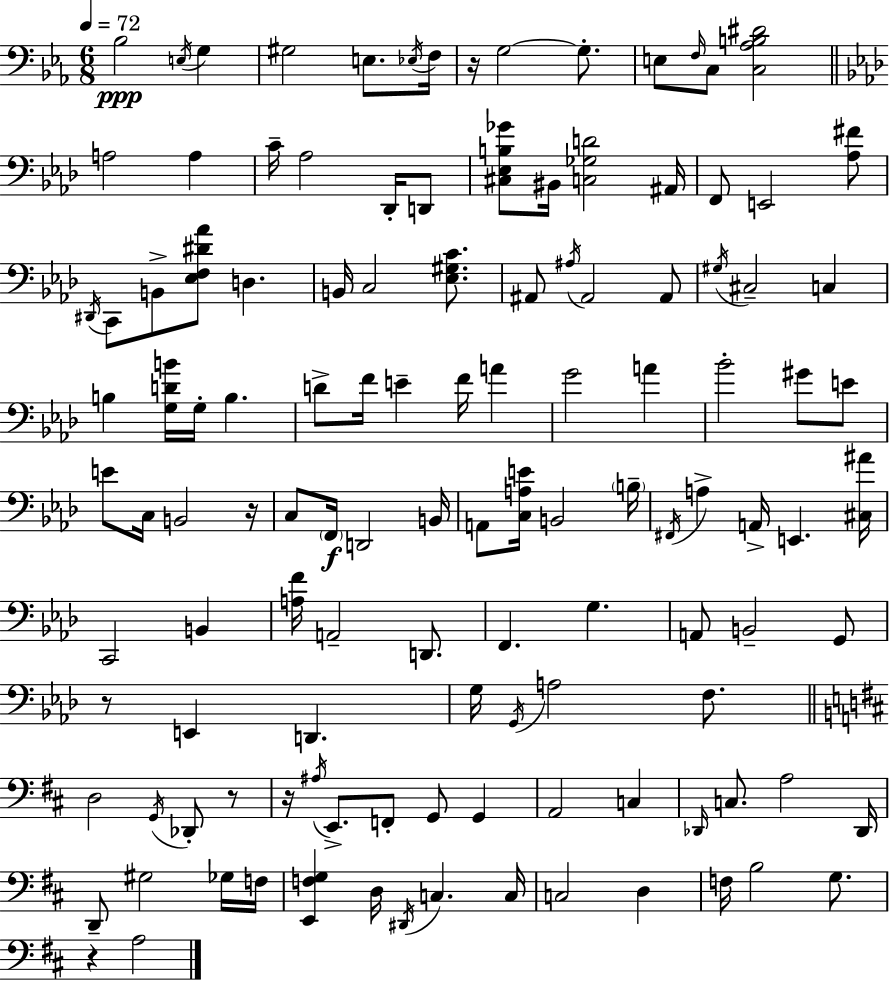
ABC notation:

X:1
T:
M:6/8
L:1/8
Q:1/4=72
K:Eb clef=bass
!ppp!B,4 {/=E,/2} G,2 | ^G,4 =E,3/2 {/_E,/2} F,/2 | z/2 G,4- .G,3/2 | =E, {F,/2} C, [C,A,=B,^D]4 ||
K:Fm clef=bass
=A,4 =A,2 | !tenuto!C/2 A,4 .D,,/2 =D,, | [^C,E,=B,_G] ^B,,/2 [=C,_G,=D]4 ^A,,/2 | F,, =E,,4 [A,^F] |
{/^D,,/2} C,, !accent!=B,, [E,F,^DA] =D,3 | =B,,/2 C,4 [E,^G,C]3/2 | ^A,, {/^A,/2} ^A,,4 ^A,, | {/^G,/2} !tenuto!^C,4 =C,2 |
=B,2 [G,=D=B]/2 .G,/2 =B,3 | !accent!=D F/2 !tenuto!=E2 F/2 =A2 | G4 =A2 | .B4 ^G =E |
=E C,/2 =B,,4 z/2 | C, !f!F,,/2 =D,,4 =B,,/2 | =A,, [C,=A,=E]/2 =B,,4 !tenuto!=B,/2 | {/^F,,/2} !accent!=A,2 !accent!=A,,/2 =E,,3 [^C,^A]/2 |
C,,4 =B,,2 | [=A,F]/2 !tenuto!=A,,4 =D,,3/2 | F,,3 G,3 | =A,, !tenuto!=B,,4 G,, |
z =E,,2 =D,,3 | G,/2 {/G,,/2} =A,4 F,3/2 ||
K:Bm clef=bass
D,4 {/G,,/2} ._D,, z | z/2 {/^A,/2} !accent!E,,3/2 .=F,, G,, G,,2 | A,,4 =C,2 | {_D,,/2} =C,3/2 A,4 _D,,/2 |
!tenuto!D,, ^G,4 _G,/2 =F,/2 | [E,,=F,G,]2 D,/2 {/^D,,/2} =C,3 =C,/2 | =C,4 D,2 | =F,/2 B,4 G,3/2 |
z2 A,4 |]